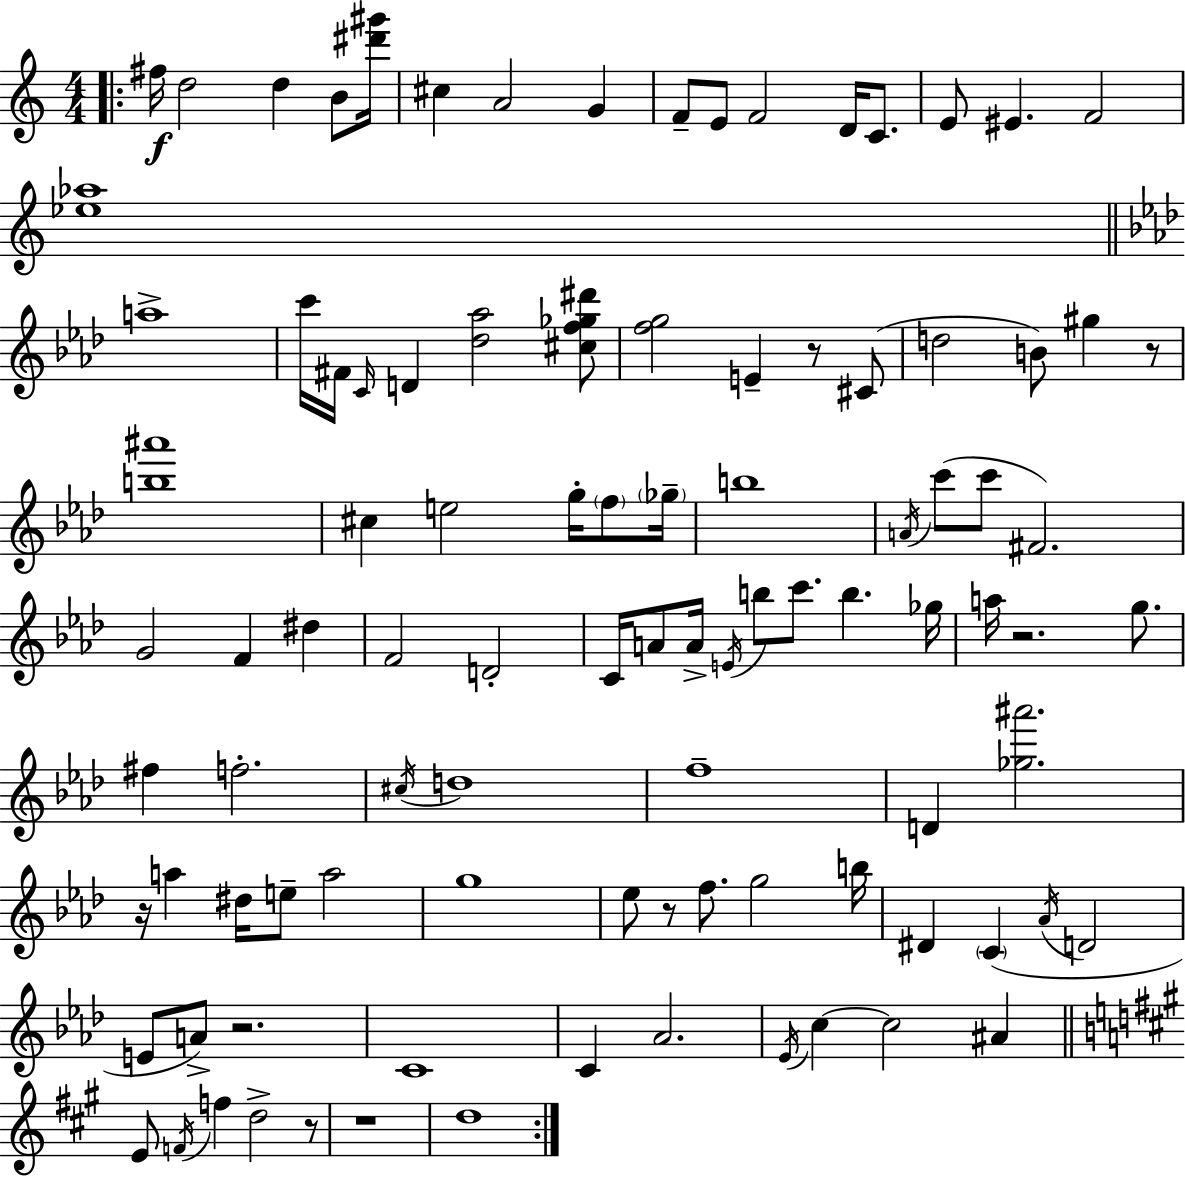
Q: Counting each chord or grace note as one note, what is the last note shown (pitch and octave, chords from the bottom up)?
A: D5